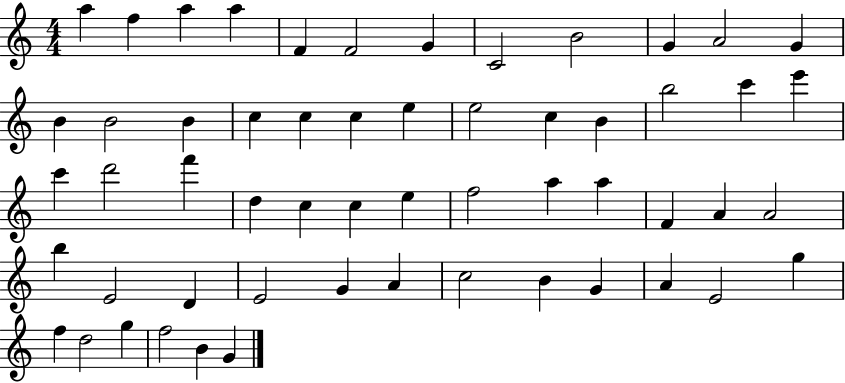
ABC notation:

X:1
T:
M:4/4
L:1/8
K:C
a2 f2 a2 a2 | F2 F4 G2 | C4 B4 | G2 A4 G2 |
B2 B4 B2 | c2 c2 c2 e2 | e4 c2 B2 | b4 c'2 e'2 |
c'2 d'4 f'2 | d2 c2 c2 e2 | f4 a2 a2 | F2 A2 A4 |
b2 E4 D2 | E4 G2 A2 | c4 B2 G2 | A2 E4 g2 |
f2 d4 g2 | f4 B2 G2 |]